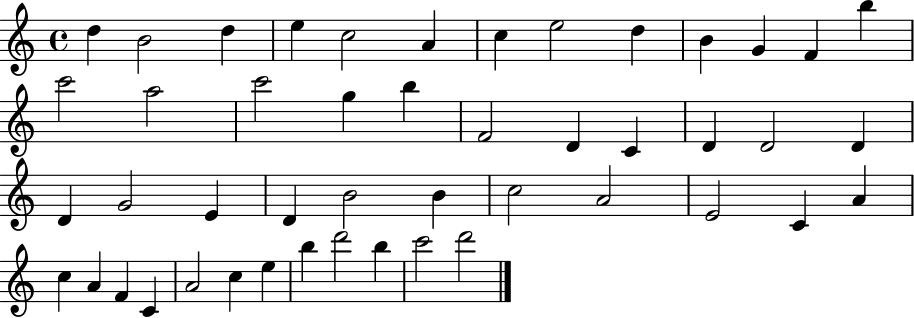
D5/q B4/h D5/q E5/q C5/h A4/q C5/q E5/h D5/q B4/q G4/q F4/q B5/q C6/h A5/h C6/h G5/q B5/q F4/h D4/q C4/q D4/q D4/h D4/q D4/q G4/h E4/q D4/q B4/h B4/q C5/h A4/h E4/h C4/q A4/q C5/q A4/q F4/q C4/q A4/h C5/q E5/q B5/q D6/h B5/q C6/h D6/h